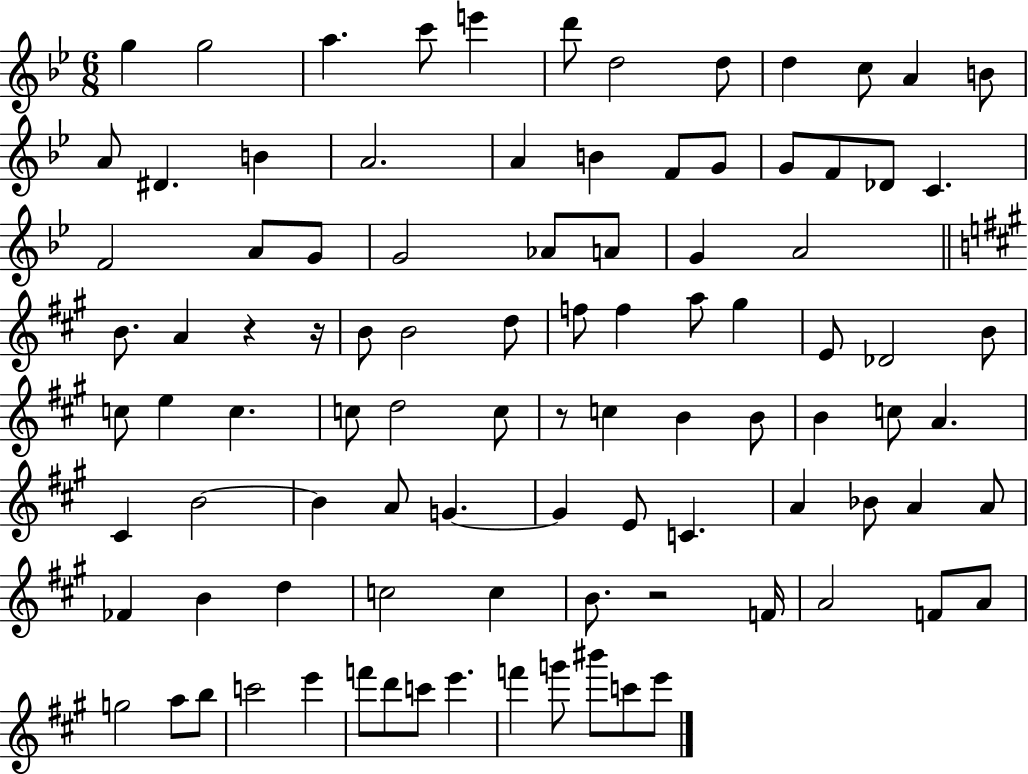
G5/q G5/h A5/q. C6/e E6/q D6/e D5/h D5/e D5/q C5/e A4/q B4/e A4/e D#4/q. B4/q A4/h. A4/q B4/q F4/e G4/e G4/e F4/e Db4/e C4/q. F4/h A4/e G4/e G4/h Ab4/e A4/e G4/q A4/h B4/e. A4/q R/q R/s B4/e B4/h D5/e F5/e F5/q A5/e G#5/q E4/e Db4/h B4/e C5/e E5/q C5/q. C5/e D5/h C5/e R/e C5/q B4/q B4/e B4/q C5/e A4/q. C#4/q B4/h B4/q A4/e G4/q. G4/q E4/e C4/q. A4/q Bb4/e A4/q A4/e Fb4/q B4/q D5/q C5/h C5/q B4/e. R/h F4/s A4/h F4/e A4/e G5/h A5/e B5/e C6/h E6/q F6/e D6/e C6/e E6/q. F6/q G6/e B#6/e C6/e E6/e